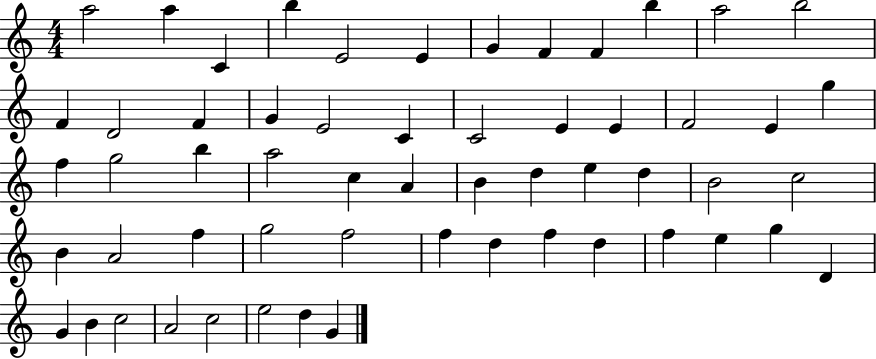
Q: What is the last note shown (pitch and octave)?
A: G4